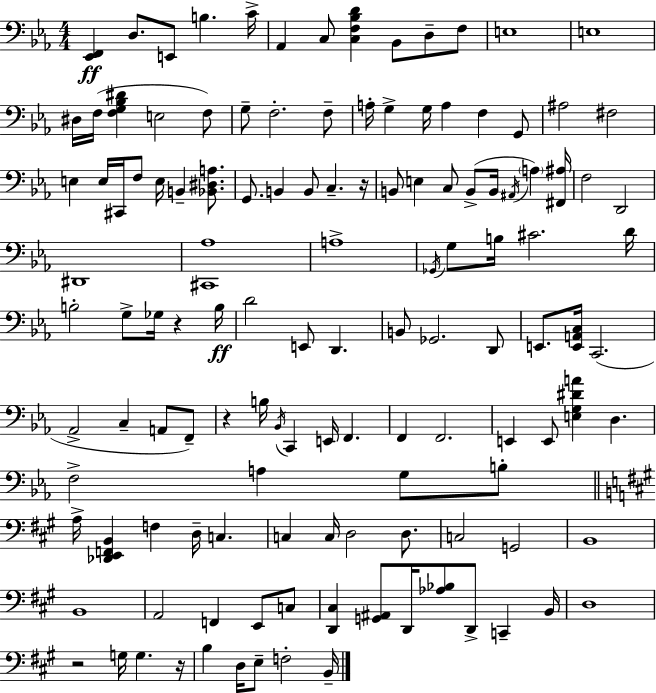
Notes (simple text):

[Eb2,F2]/q D3/e. E2/e B3/q. C4/s Ab2/q C3/e [C3,F3,Bb3,D4]/q Bb2/e D3/e F3/e E3/w E3/w D#3/s F3/s [F3,G3,Bb3,D#4]/q E3/h F3/e G3/e F3/h. F3/e A3/s G3/q G3/s A3/q F3/q G2/e A#3/h F#3/h E3/q E3/s C#2/s F3/e E3/s B2/q [Bb2,D#3,A3]/e. G2/e. B2/q B2/e C3/q. R/s B2/e E3/q C3/e B2/e B2/s {A#2/s} A3/q [F#2,A#3]/s F3/h D2/h D#2/w [C#2,Ab3]/w A3/w {Gb2/s} G3/e B3/s C#4/h. D4/s B3/h G3/e Gb3/s R/q B3/s D4/h E2/e D2/q. B2/e Gb2/h. D2/e E2/e. [E2,A2,C3]/s C2/h. Ab2/h C3/q A2/e F2/e R/q B3/s {Bb2/s} C2/q E2/s F2/q. F2/q F2/h. E2/q E2/e [E3,G3,D#4,A4]/q D3/q. F3/h A3/q G3/e B3/e A3/s [Db2,E2,F2,B2]/q F3/q D3/s C3/q. C3/q C3/s D3/h D3/e. C3/h G2/h B2/w B2/w A2/h F2/q E2/e C3/e [D2,C#3]/q [G2,A#2]/e D2/s [Ab3,Bb3]/e D2/e C2/q B2/s D3/w R/h G3/s G3/q. R/s B3/q D3/s E3/e F3/h B2/s